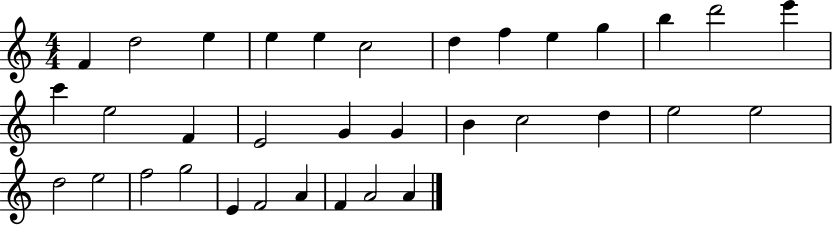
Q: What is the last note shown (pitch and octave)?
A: A4